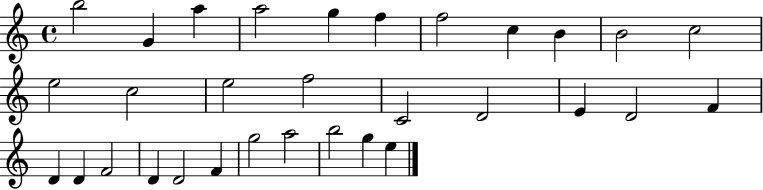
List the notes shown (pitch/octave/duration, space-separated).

B5/h G4/q A5/q A5/h G5/q F5/q F5/h C5/q B4/q B4/h C5/h E5/h C5/h E5/h F5/h C4/h D4/h E4/q D4/h F4/q D4/q D4/q F4/h D4/q D4/h F4/q G5/h A5/h B5/h G5/q E5/q